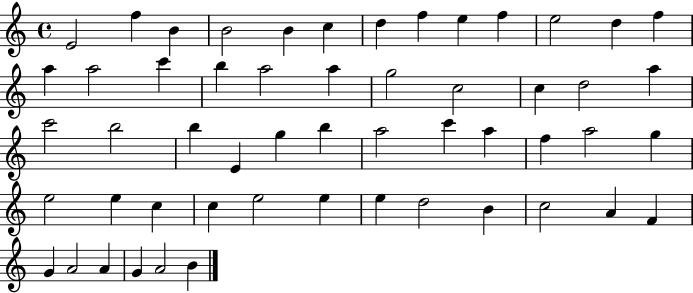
{
  \clef treble
  \time 4/4
  \defaultTimeSignature
  \key c \major
  e'2 f''4 b'4 | b'2 b'4 c''4 | d''4 f''4 e''4 f''4 | e''2 d''4 f''4 | \break a''4 a''2 c'''4 | b''4 a''2 a''4 | g''2 c''2 | c''4 d''2 a''4 | \break c'''2 b''2 | b''4 e'4 g''4 b''4 | a''2 c'''4 a''4 | f''4 a''2 g''4 | \break e''2 e''4 c''4 | c''4 e''2 e''4 | e''4 d''2 b'4 | c''2 a'4 f'4 | \break g'4 a'2 a'4 | g'4 a'2 b'4 | \bar "|."
}